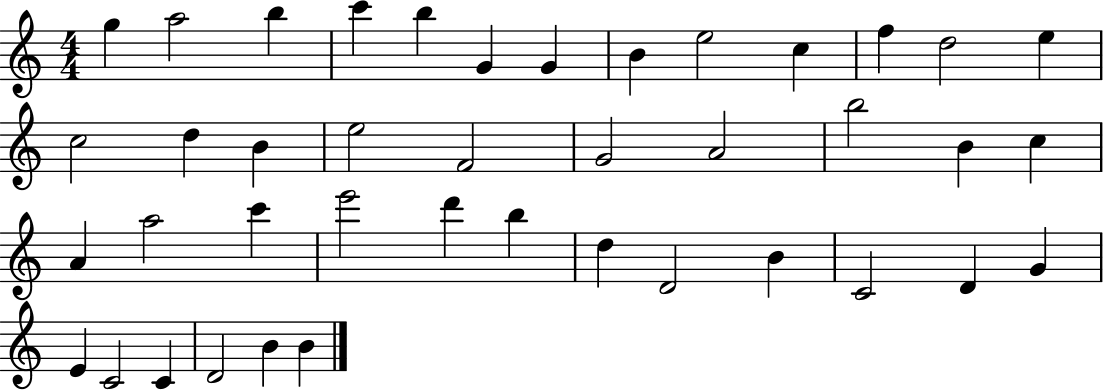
{
  \clef treble
  \numericTimeSignature
  \time 4/4
  \key c \major
  g''4 a''2 b''4 | c'''4 b''4 g'4 g'4 | b'4 e''2 c''4 | f''4 d''2 e''4 | \break c''2 d''4 b'4 | e''2 f'2 | g'2 a'2 | b''2 b'4 c''4 | \break a'4 a''2 c'''4 | e'''2 d'''4 b''4 | d''4 d'2 b'4 | c'2 d'4 g'4 | \break e'4 c'2 c'4 | d'2 b'4 b'4 | \bar "|."
}